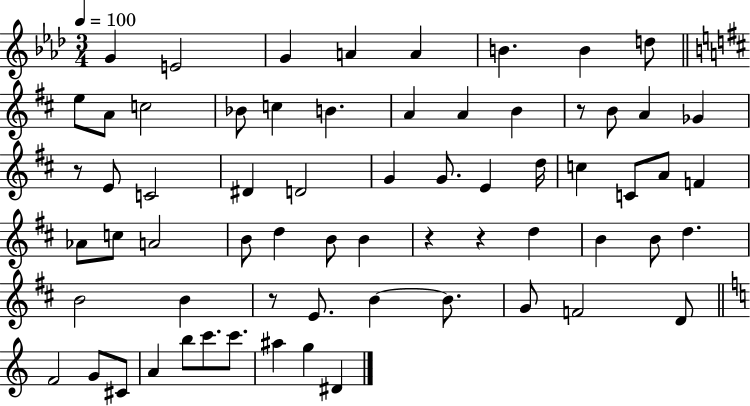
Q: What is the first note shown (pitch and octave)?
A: G4